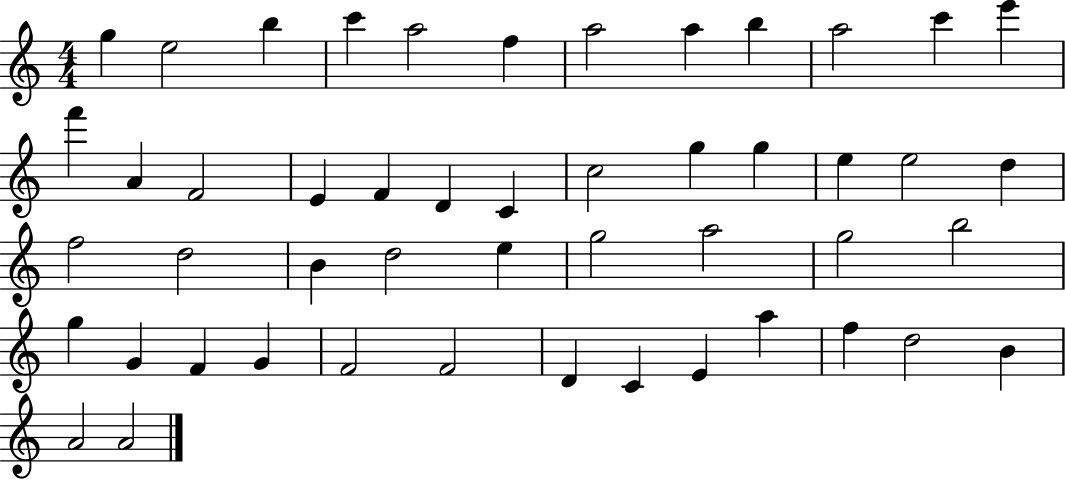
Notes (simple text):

G5/q E5/h B5/q C6/q A5/h F5/q A5/h A5/q B5/q A5/h C6/q E6/q F6/q A4/q F4/h E4/q F4/q D4/q C4/q C5/h G5/q G5/q E5/q E5/h D5/q F5/h D5/h B4/q D5/h E5/q G5/h A5/h G5/h B5/h G5/q G4/q F4/q G4/q F4/h F4/h D4/q C4/q E4/q A5/q F5/q D5/h B4/q A4/h A4/h